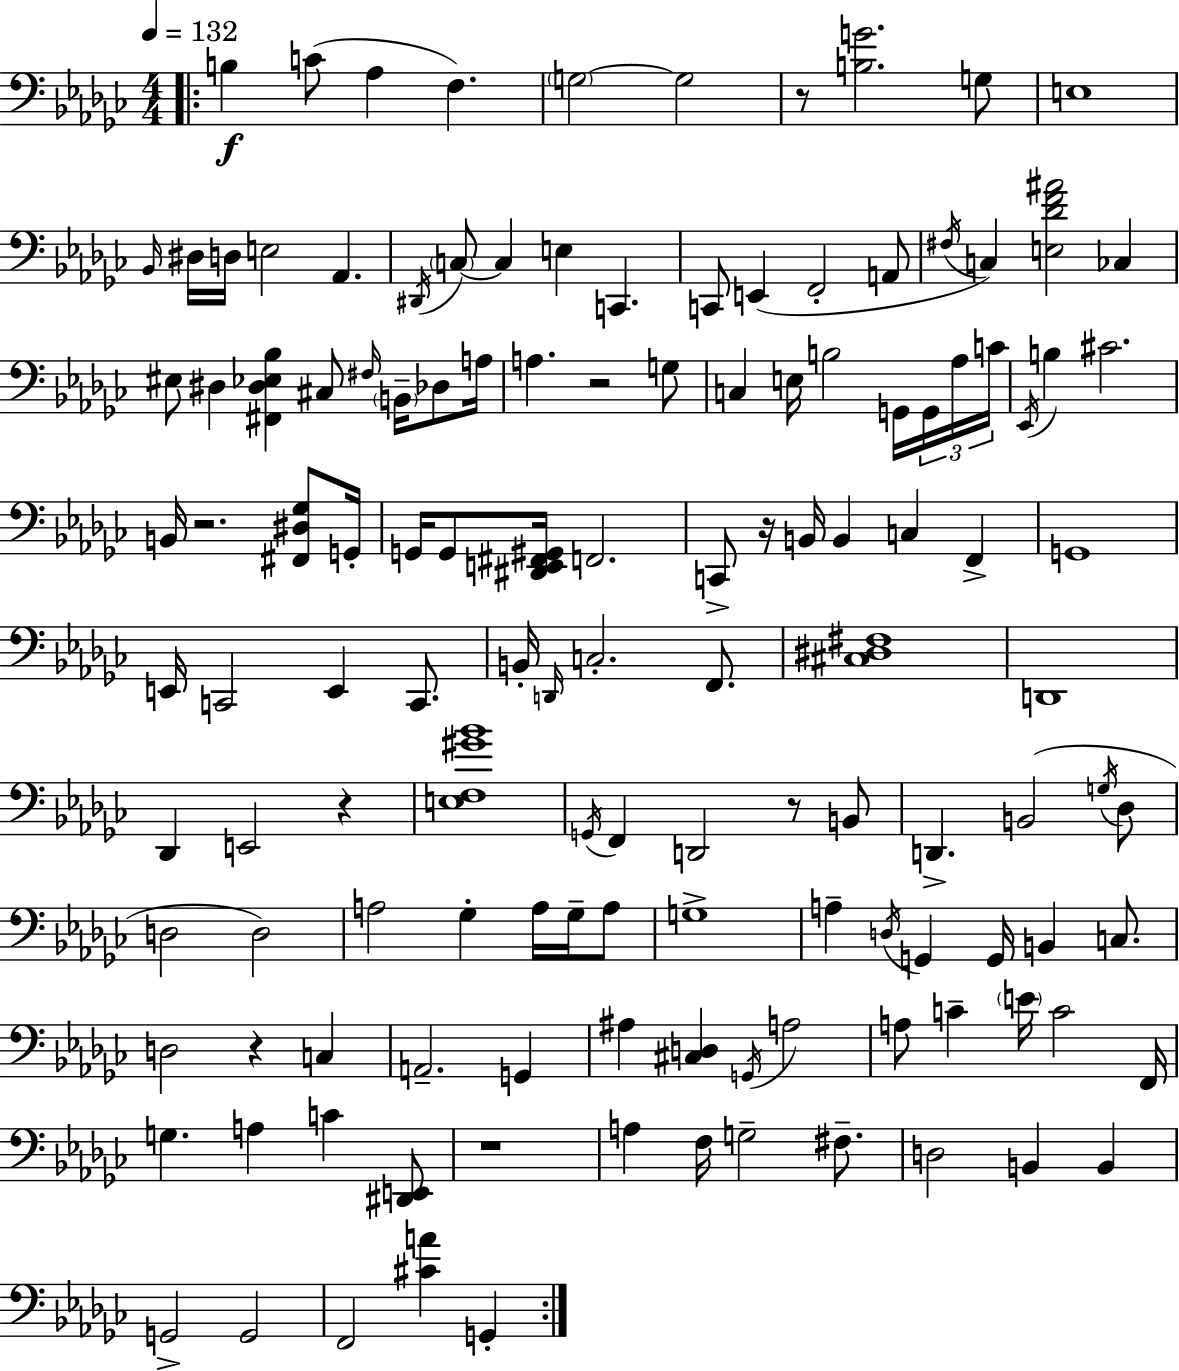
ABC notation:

X:1
T:
M:4/4
L:1/8
Q:1/4=132
K:Ebm clef=bass
|: !f!=B,2 (=C A,2 F,3) | =G,4- =G,4 | z [=B,=G]6 =G, | =E,8 |
{B,,/2} ^D,/2 =D,/2 =E,4 A,,3 | {/^D,,/2} =C,- =C,2 =E,2 =C,,3 | =C,, (=E,,2 .F,,4 =A,, | {/^F,/2} =C,2) [=E,D=F^A]4 _C,2 |
^E, ^D,2 [^F,,^D,_E,B,]2 ^C, {^F,/2} !tenuto!=B,,/2 _D, =A,/2 | =A,3 z4 =G, | =C,2 =E,/2 =B,4 =G,,/2 (3=G,,/2 A,/2 =C/2 | {/E,,/2} =B,2 ^C6 |
=B,,/2 z6 [^F,,^D,G,] .=G,,/2 | =G,,/2 =G,, [^D,,=E,,^F,,^G,,]/2 =F,,6 | !accent!=C,, z/2 =B,,/2 =B,,2 =C,2 !accent!F,,2 | =G,,8 |
=E,,/2 =C,,4 =E,,2 =C,,3/2 | .=B,,/2 {=D,,/2} .=C,6 F,,3/2 | [^C,^D,^F,]8 | =D,,8 |
D,,2 =E,,4 z2 | [=E,F,^GB]8 | {/=G,,/2} F,,2 =D,,4 z =B,, | !accent!=D,,3 (=B,,4 {/=G,/2} _D, |
=D,4 =D,4) | =A,4 .G,2 =A,/2 !tenuto!G,/2 =A, | !accent!=G,8 | !tenuto!=A,2 {/=D,/2} =G,,2 =G,,/2 =B,,2 =C,3/2 |
=D,4 z2 =C,2 | !tenuto!=A,,6 =G,,2 | ^A,2 [^C,=D,]2 {/=G,,/2} =A,4 | =A, !tenuto!=C2 =E/2 =C4 F,,/2 |
=G,3 =A,2 =C2 [^D,,=E,,] | z8 | =A,2 F,/2 !tenuto!=G,4 !tenuto!^F,3/2 | =D,4 =B,,2 =B,,2 |
!accent!=G,,4 =G,,4 | F,,4 [^C=A]2 .=G,,2 :|